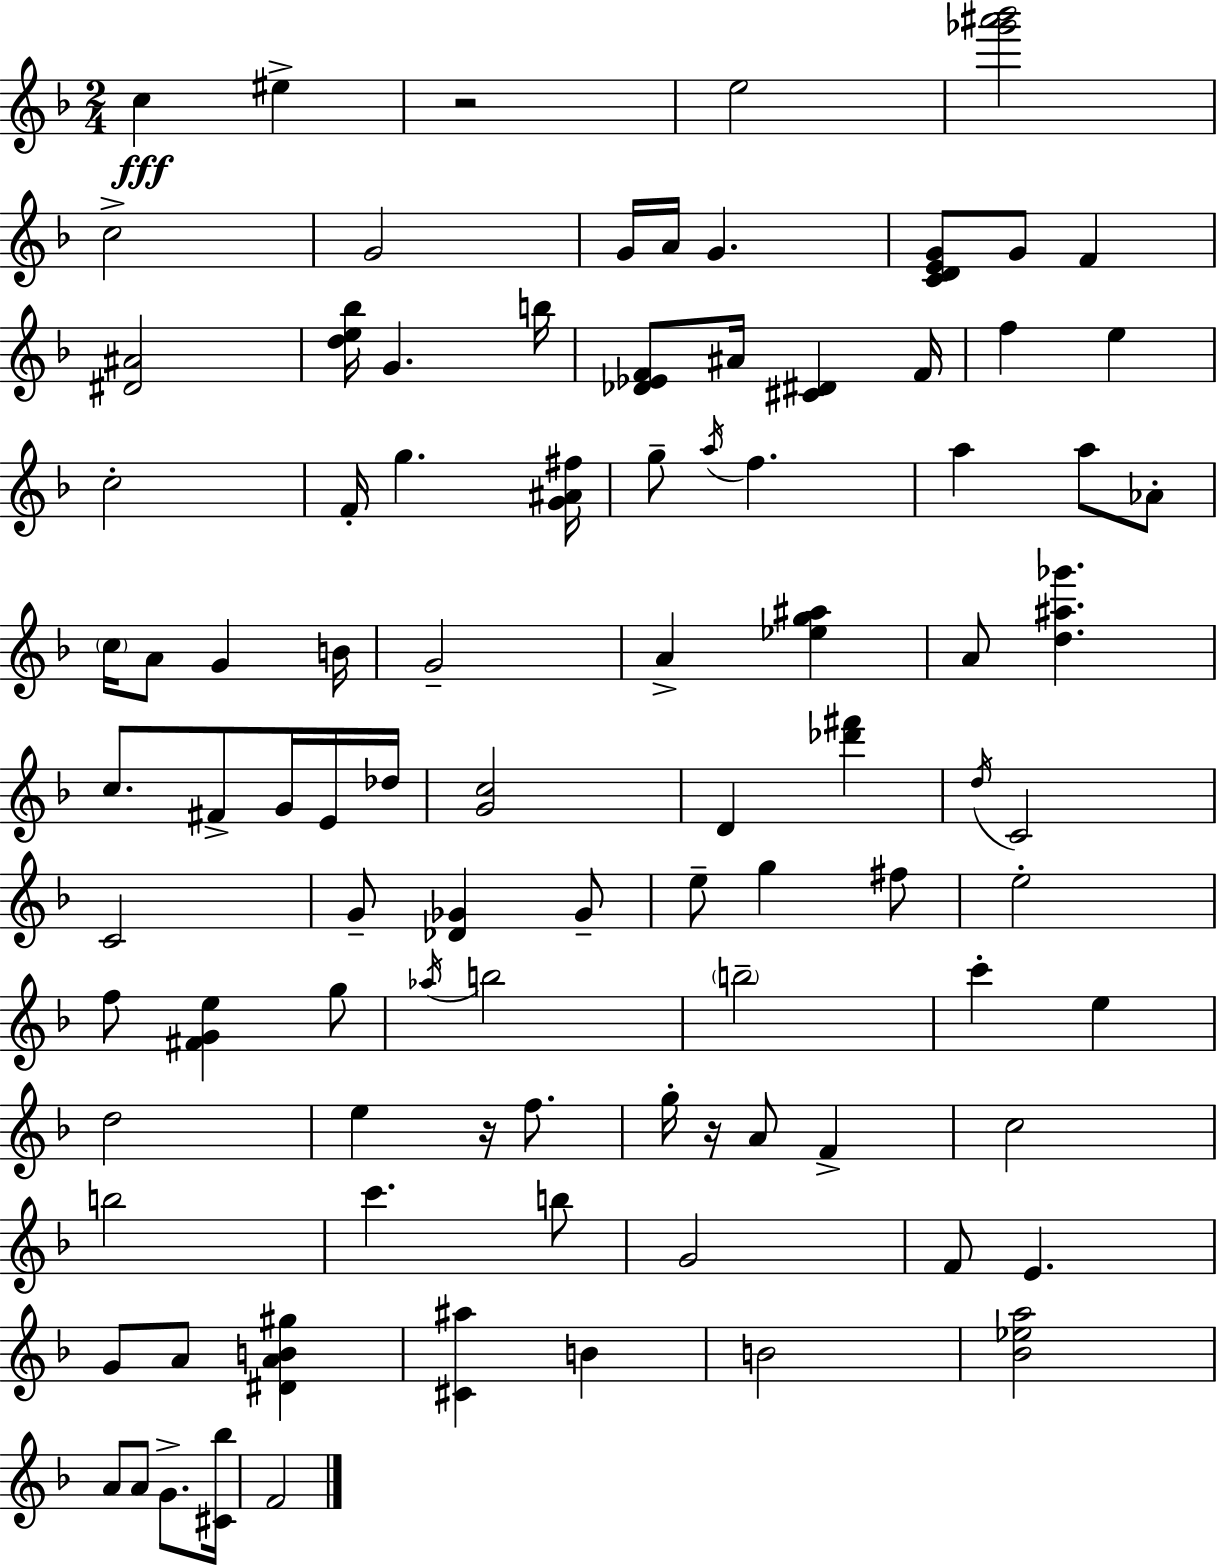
{
  \clef treble
  \numericTimeSignature
  \time 2/4
  \key d \minor
  c''4\fff eis''4-> | r2 | e''2 | <ges''' ais''' bes'''>2 | \break c''2-> | g'2 | g'16 a'16 g'4. | <c' d' e' g'>8 g'8 f'4 | \break <dis' ais'>2 | <d'' e'' bes''>16 g'4. b''16 | <des' ees' f'>8 ais'16 <cis' dis'>4 f'16 | f''4 e''4 | \break c''2-. | f'16-. g''4. <g' ais' fis''>16 | g''8-- \acciaccatura { a''16 } f''4. | a''4 a''8 aes'8-. | \break \parenthesize c''16 a'8 g'4 b'16 | g'2-- | a'4-> <ees'' g'' ais''>4 | a'8 <d'' ais'' ges'''>4. | \break c''8. fis'8-> g'16 e'16 des''16 | <g' c''>2 | d'4 <des''' fis'''>4 | \acciaccatura { d''16 } c'2 | \break c'2 | g'8-- <des' ges'>4 ges'8-- | e''8-- g''4 fis''8 | e''2-. | \break f''8 <fis' g' e''>4 g''8 | \acciaccatura { aes''16 } b''2 | \parenthesize b''2-- | c'''4-. e''4 | \break d''2 | e''4 r16 f''8. | g''16-. r16 a'8 f'4-> | c''2 | \break b''2 | c'''4. b''8 | g'2 | f'8 e'4. | \break g'8 a'8 <dis' a' b' gis''>4 | <cis' ais''>4 b'4 | b'2 | <bes' ees'' a''>2 | \break a'8 a'8 g'8.-> <cis' bes''>16 | f'2 | \bar "|."
}